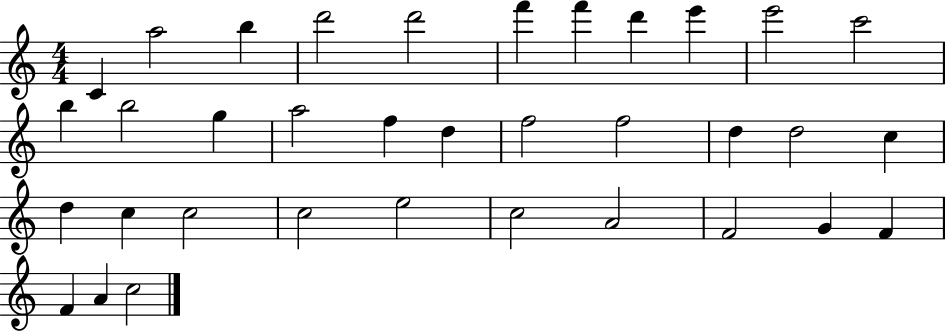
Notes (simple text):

C4/q A5/h B5/q D6/h D6/h F6/q F6/q D6/q E6/q E6/h C6/h B5/q B5/h G5/q A5/h F5/q D5/q F5/h F5/h D5/q D5/h C5/q D5/q C5/q C5/h C5/h E5/h C5/h A4/h F4/h G4/q F4/q F4/q A4/q C5/h